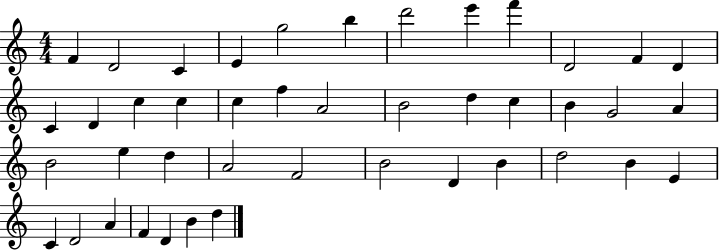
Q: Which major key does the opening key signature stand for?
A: C major